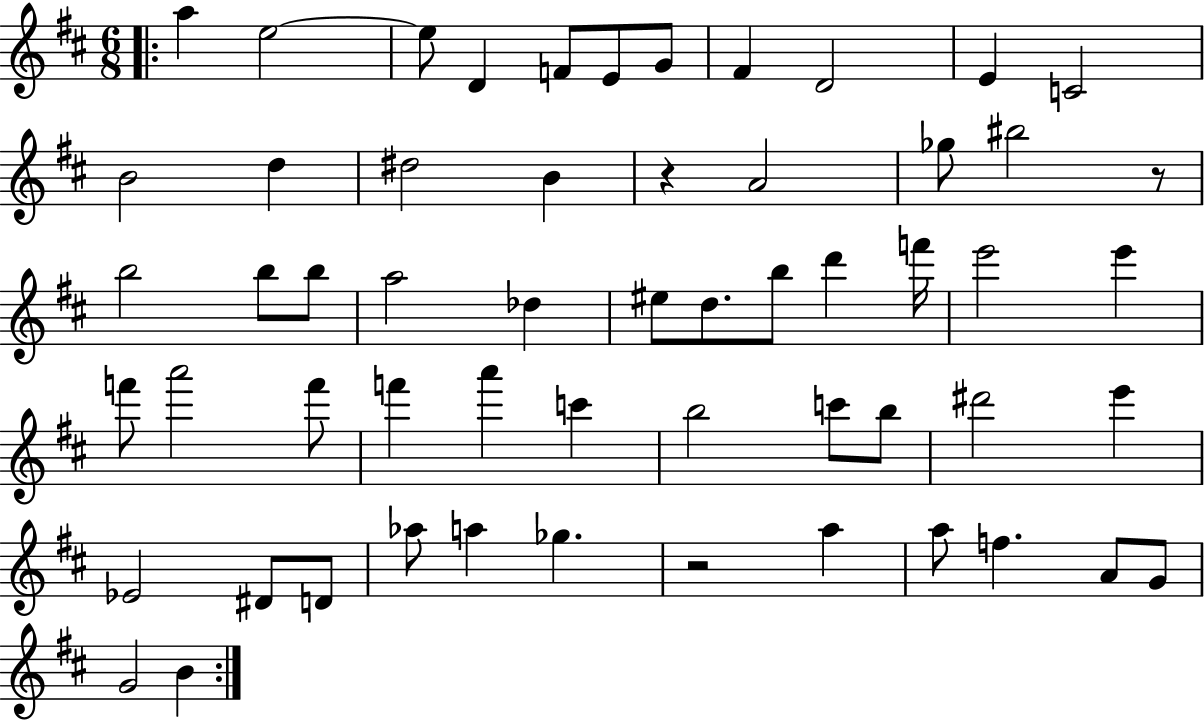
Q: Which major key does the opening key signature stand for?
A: D major